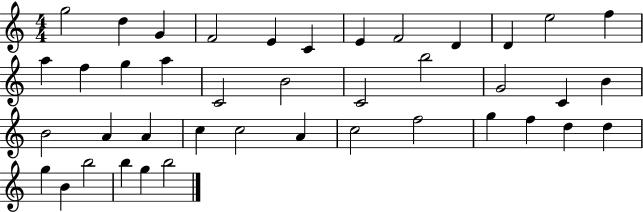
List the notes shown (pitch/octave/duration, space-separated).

G5/h D5/q G4/q F4/h E4/q C4/q E4/q F4/h D4/q D4/q E5/h F5/q A5/q F5/q G5/q A5/q C4/h B4/h C4/h B5/h G4/h C4/q B4/q B4/h A4/q A4/q C5/q C5/h A4/q C5/h F5/h G5/q F5/q D5/q D5/q G5/q B4/q B5/h B5/q G5/q B5/h